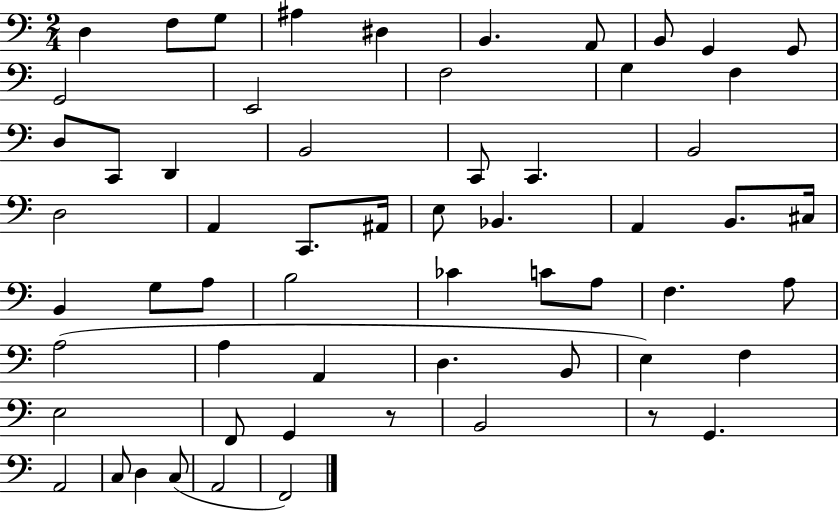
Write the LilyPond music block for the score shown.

{
  \clef bass
  \numericTimeSignature
  \time 2/4
  \key c \major
  d4 f8 g8 | ais4 dis4 | b,4. a,8 | b,8 g,4 g,8 | \break g,2 | e,2 | f2 | g4 f4 | \break d8 c,8 d,4 | b,2 | c,8 c,4. | b,2 | \break d2 | a,4 c,8. ais,16 | e8 bes,4. | a,4 b,8. cis16 | \break b,4 g8 a8 | b2 | ces'4 c'8 a8 | f4. a8 | \break a2( | a4 a,4 | d4. b,8 | e4) f4 | \break e2 | f,8 g,4 r8 | b,2 | r8 g,4. | \break a,2 | c8 d4 c8( | a,2 | f,2) | \break \bar "|."
}